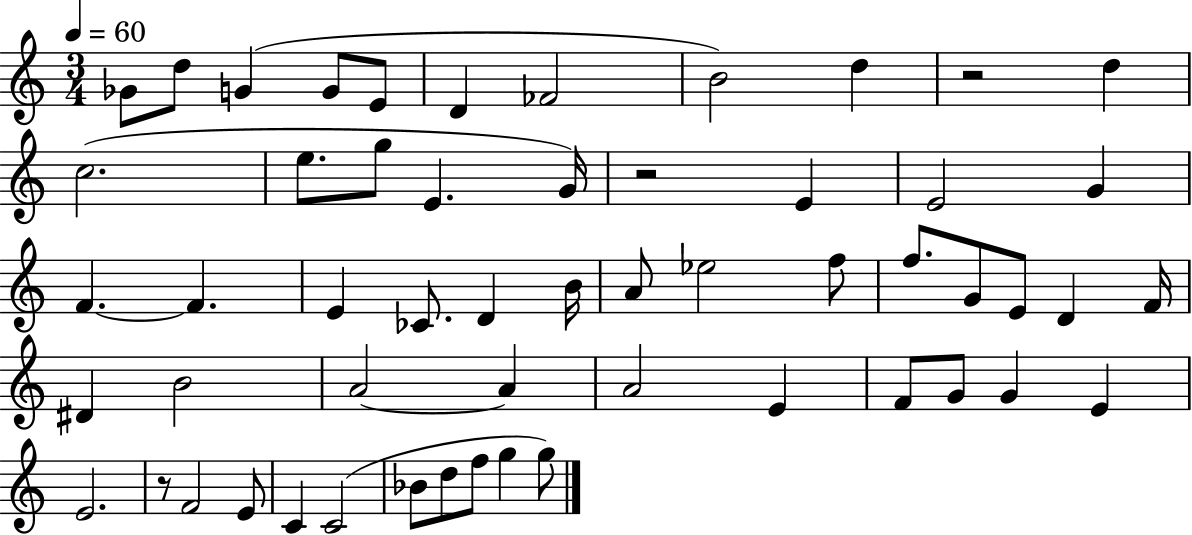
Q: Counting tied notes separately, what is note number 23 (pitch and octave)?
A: D4